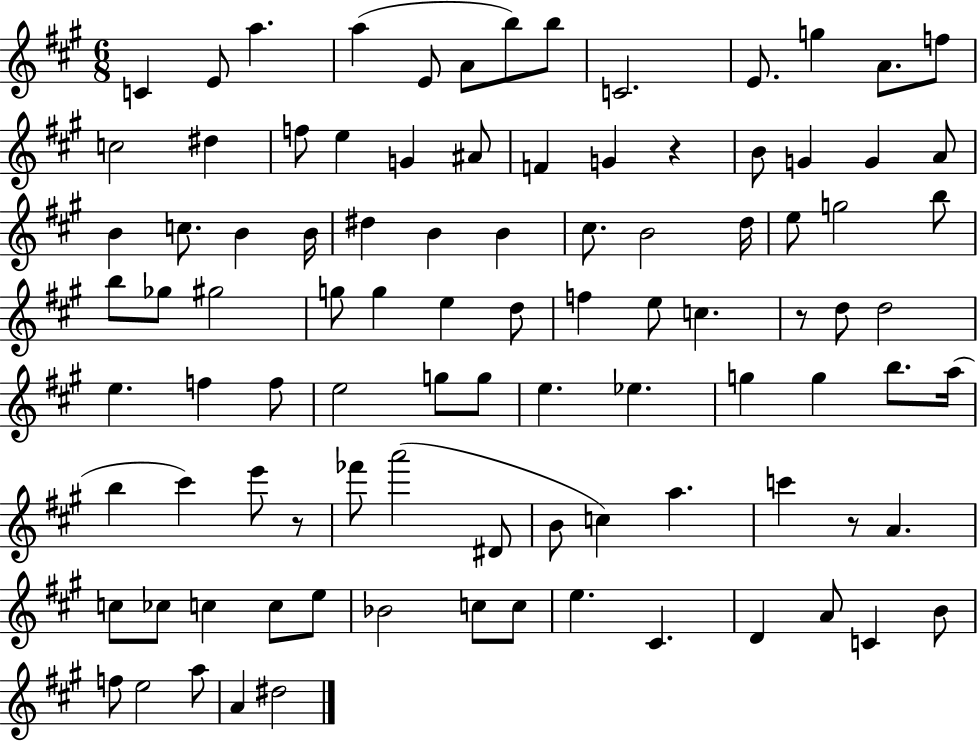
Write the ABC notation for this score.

X:1
T:
M:6/8
L:1/8
K:A
=C2 E a3 | (a2 E A b) b | =C6 | E3/2 =g2 A3/2 =f |
=c4 ^d2 | =f e2 =G2 ^A | =F2 =G2 z2 | B =G2 =G2 A |
B2 =c3/2 B2 B/2 | ^d2 B2 B2 | c3/2 B4 d/2 | e =g4 b |
b _g ^g4 | =g =g2 e2 d | =f2 e =c3 | z d d4 |
e3 =f2 =f | e4 =g =g | e3 _e3 | =g2 =g2 b3/2 (a/2 |
b2 c'2) e' z | _f' (a'4 ^D | B =c2) a3 | =c'2 z A3 |
=c _c =c2 =c e | _B4 =c =c | e3 C3 | D2 A =C2 B |
=f e4 a | A2 ^d4 |]